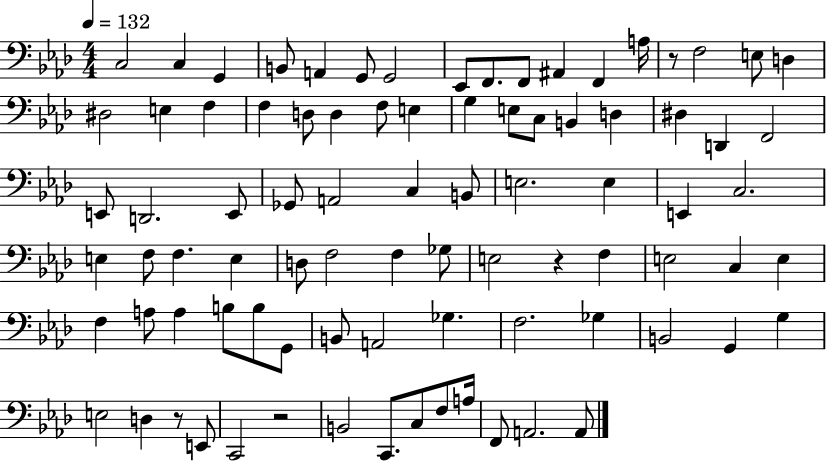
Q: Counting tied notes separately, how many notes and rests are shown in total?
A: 86